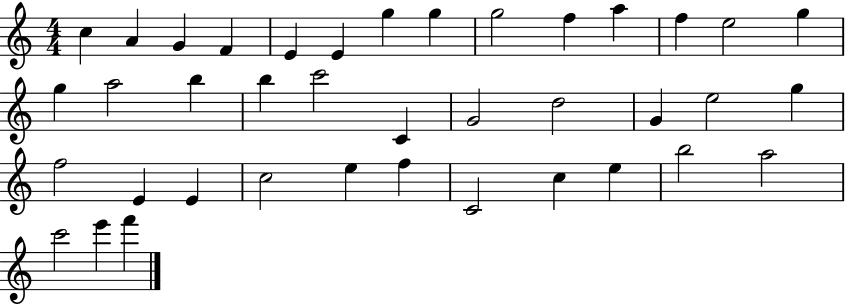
{
  \clef treble
  \numericTimeSignature
  \time 4/4
  \key c \major
  c''4 a'4 g'4 f'4 | e'4 e'4 g''4 g''4 | g''2 f''4 a''4 | f''4 e''2 g''4 | \break g''4 a''2 b''4 | b''4 c'''2 c'4 | g'2 d''2 | g'4 e''2 g''4 | \break f''2 e'4 e'4 | c''2 e''4 f''4 | c'2 c''4 e''4 | b''2 a''2 | \break c'''2 e'''4 f'''4 | \bar "|."
}